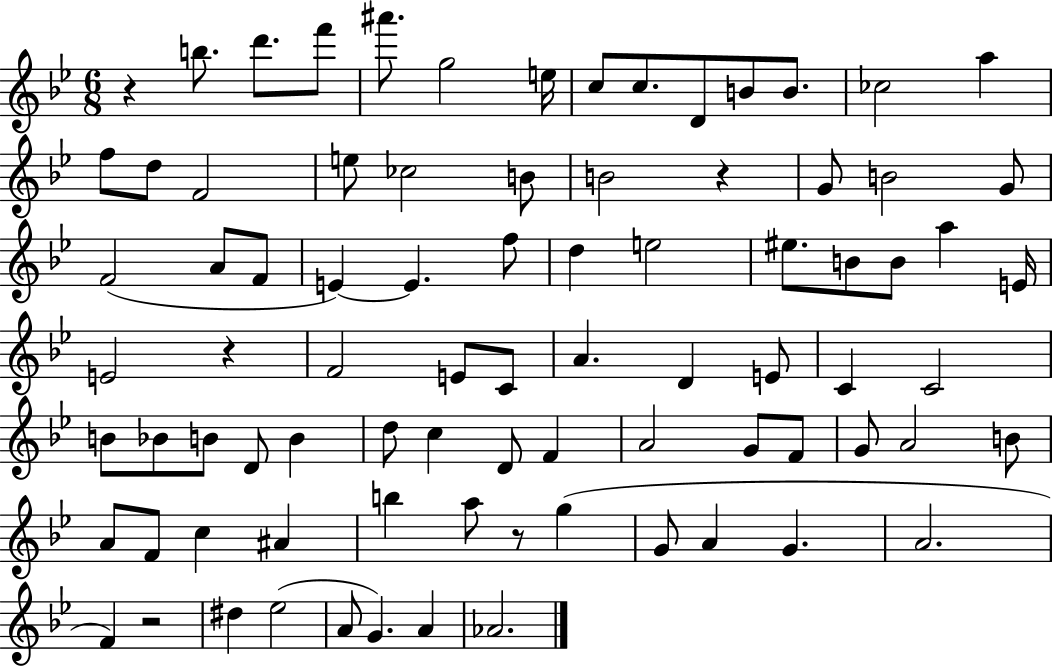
R/q B5/e. D6/e. F6/e A#6/e. G5/h E5/s C5/e C5/e. D4/e B4/e B4/e. Cb5/h A5/q F5/e D5/e F4/h E5/e Cb5/h B4/e B4/h R/q G4/e B4/h G4/e F4/h A4/e F4/e E4/q E4/q. F5/e D5/q E5/h E#5/e. B4/e B4/e A5/q E4/s E4/h R/q F4/h E4/e C4/e A4/q. D4/q E4/e C4/q C4/h B4/e Bb4/e B4/e D4/e B4/q D5/e C5/q D4/e F4/q A4/h G4/e F4/e G4/e A4/h B4/e A4/e F4/e C5/q A#4/q B5/q A5/e R/e G5/q G4/e A4/q G4/q. A4/h. F4/q R/h D#5/q Eb5/h A4/e G4/q. A4/q Ab4/h.